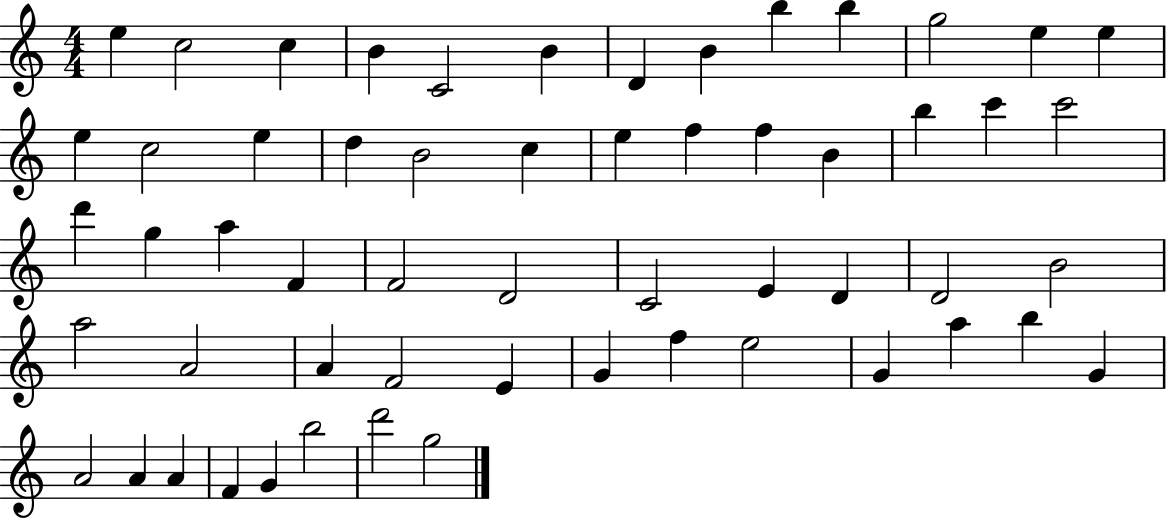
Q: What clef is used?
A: treble